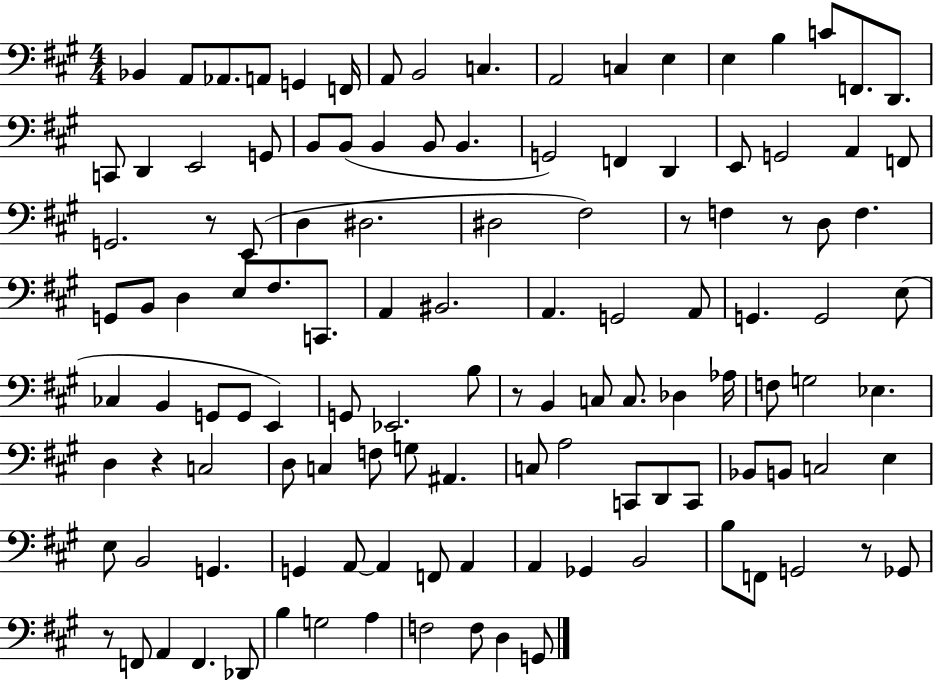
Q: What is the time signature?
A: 4/4